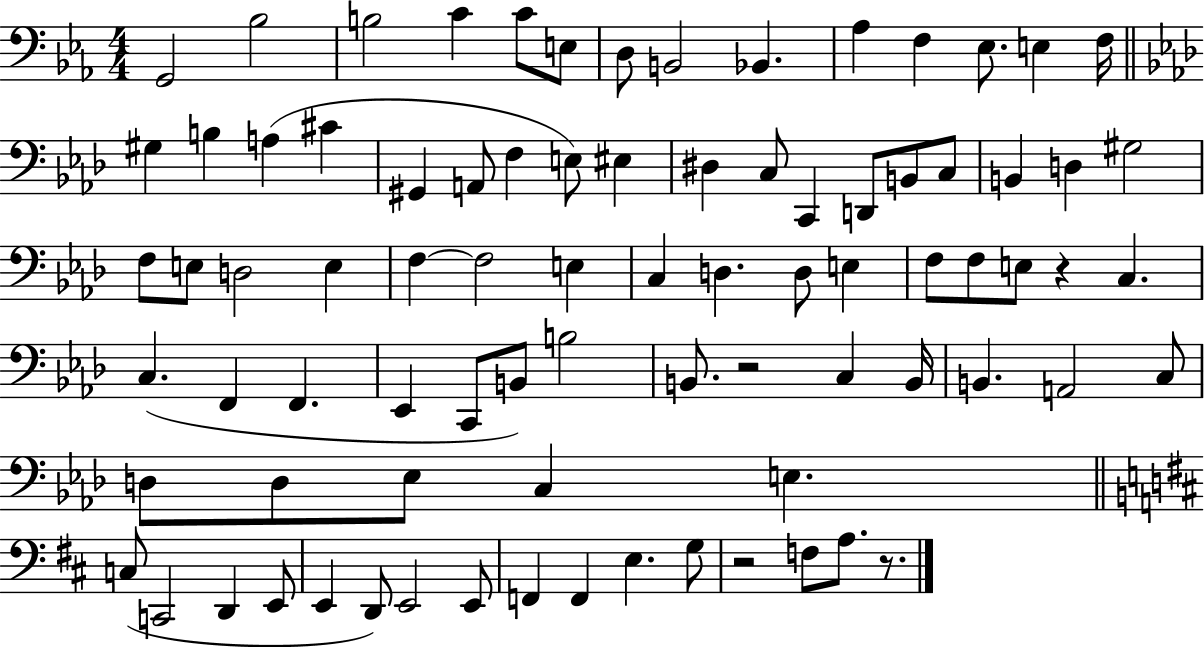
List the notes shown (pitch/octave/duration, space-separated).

G2/h Bb3/h B3/h C4/q C4/e E3/e D3/e B2/h Bb2/q. Ab3/q F3/q Eb3/e. E3/q F3/s G#3/q B3/q A3/q C#4/q G#2/q A2/e F3/q E3/e E#3/q D#3/q C3/e C2/q D2/e B2/e C3/e B2/q D3/q G#3/h F3/e E3/e D3/h E3/q F3/q F3/h E3/q C3/q D3/q. D3/e E3/q F3/e F3/e E3/e R/q C3/q. C3/q. F2/q F2/q. Eb2/q C2/e B2/e B3/h B2/e. R/h C3/q B2/s B2/q. A2/h C3/e D3/e D3/e Eb3/e C3/q E3/q. C3/e C2/h D2/q E2/e E2/q D2/e E2/h E2/e F2/q F2/q E3/q. G3/e R/h F3/e A3/e. R/e.